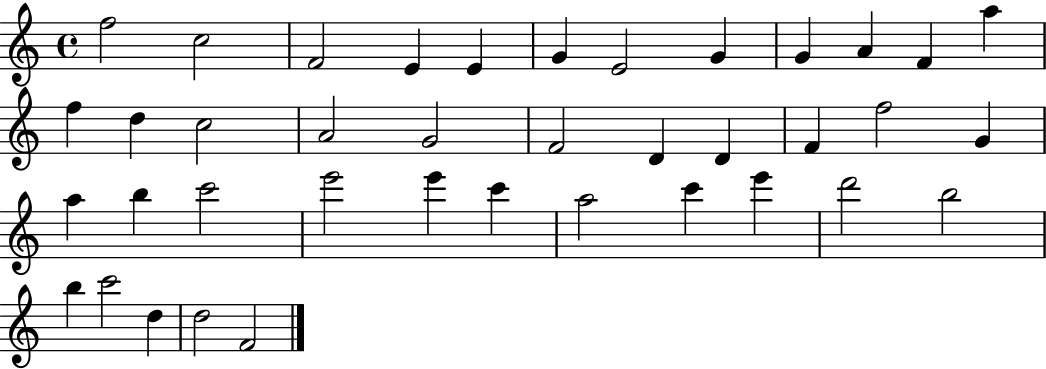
{
  \clef treble
  \time 4/4
  \defaultTimeSignature
  \key c \major
  f''2 c''2 | f'2 e'4 e'4 | g'4 e'2 g'4 | g'4 a'4 f'4 a''4 | \break f''4 d''4 c''2 | a'2 g'2 | f'2 d'4 d'4 | f'4 f''2 g'4 | \break a''4 b''4 c'''2 | e'''2 e'''4 c'''4 | a''2 c'''4 e'''4 | d'''2 b''2 | \break b''4 c'''2 d''4 | d''2 f'2 | \bar "|."
}